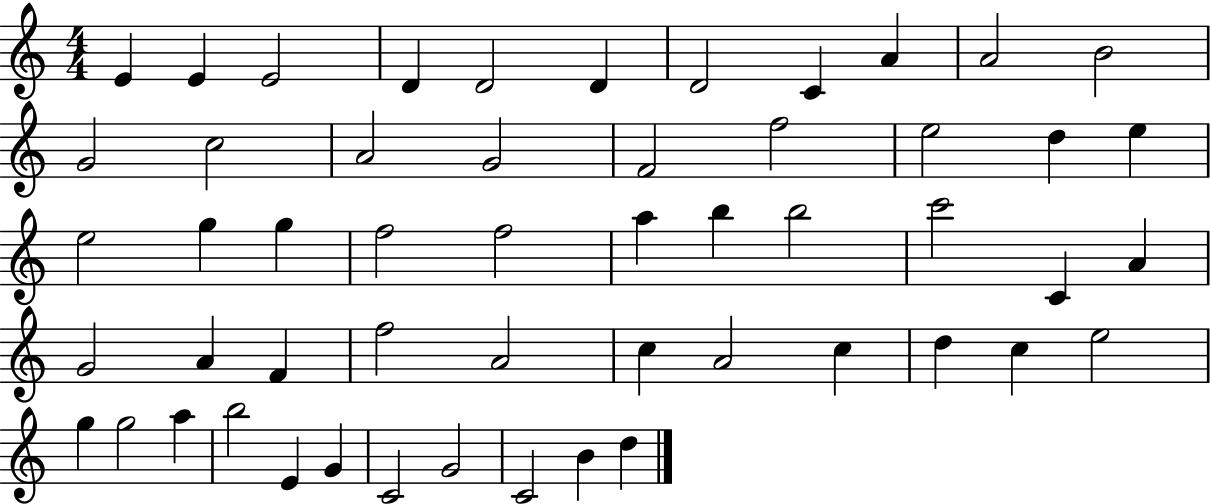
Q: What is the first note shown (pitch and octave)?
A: E4